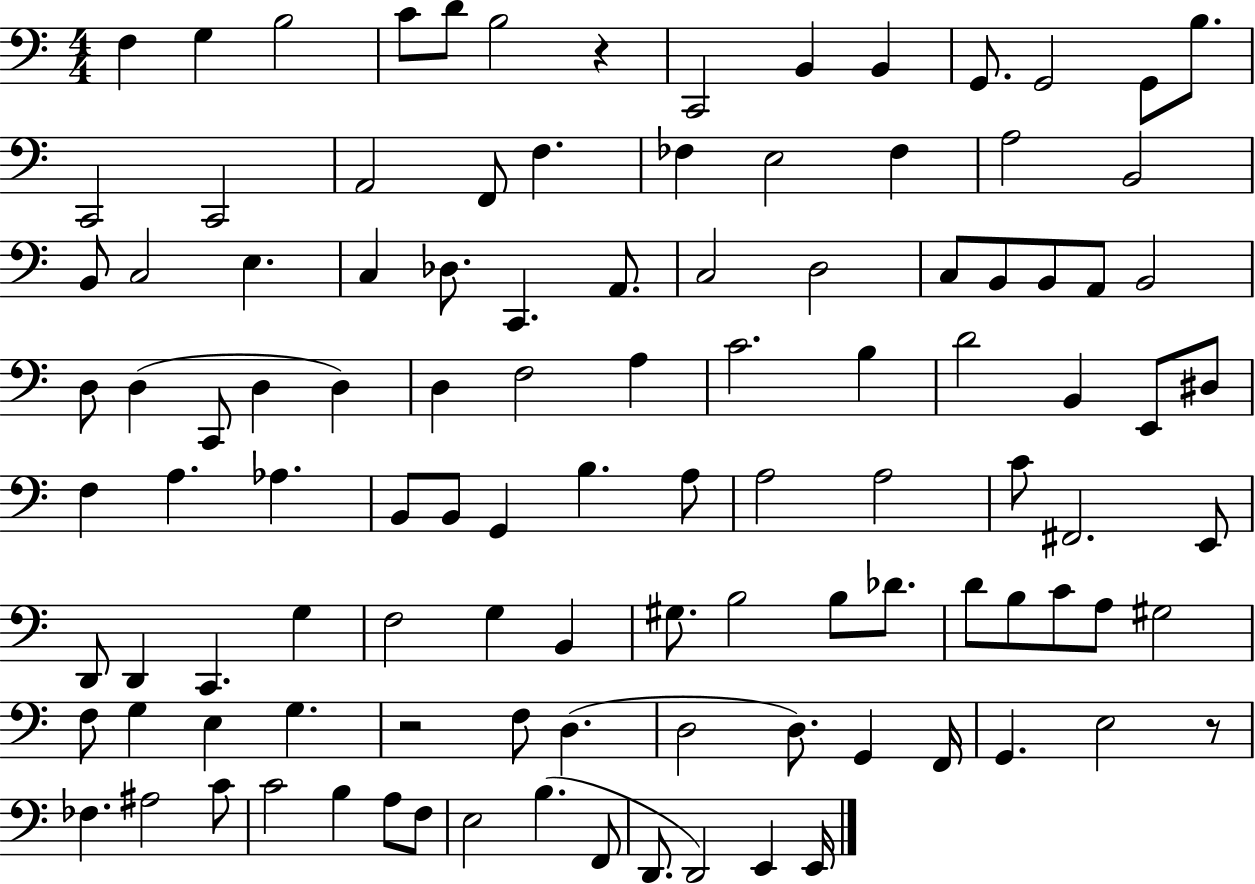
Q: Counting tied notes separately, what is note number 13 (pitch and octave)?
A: B3